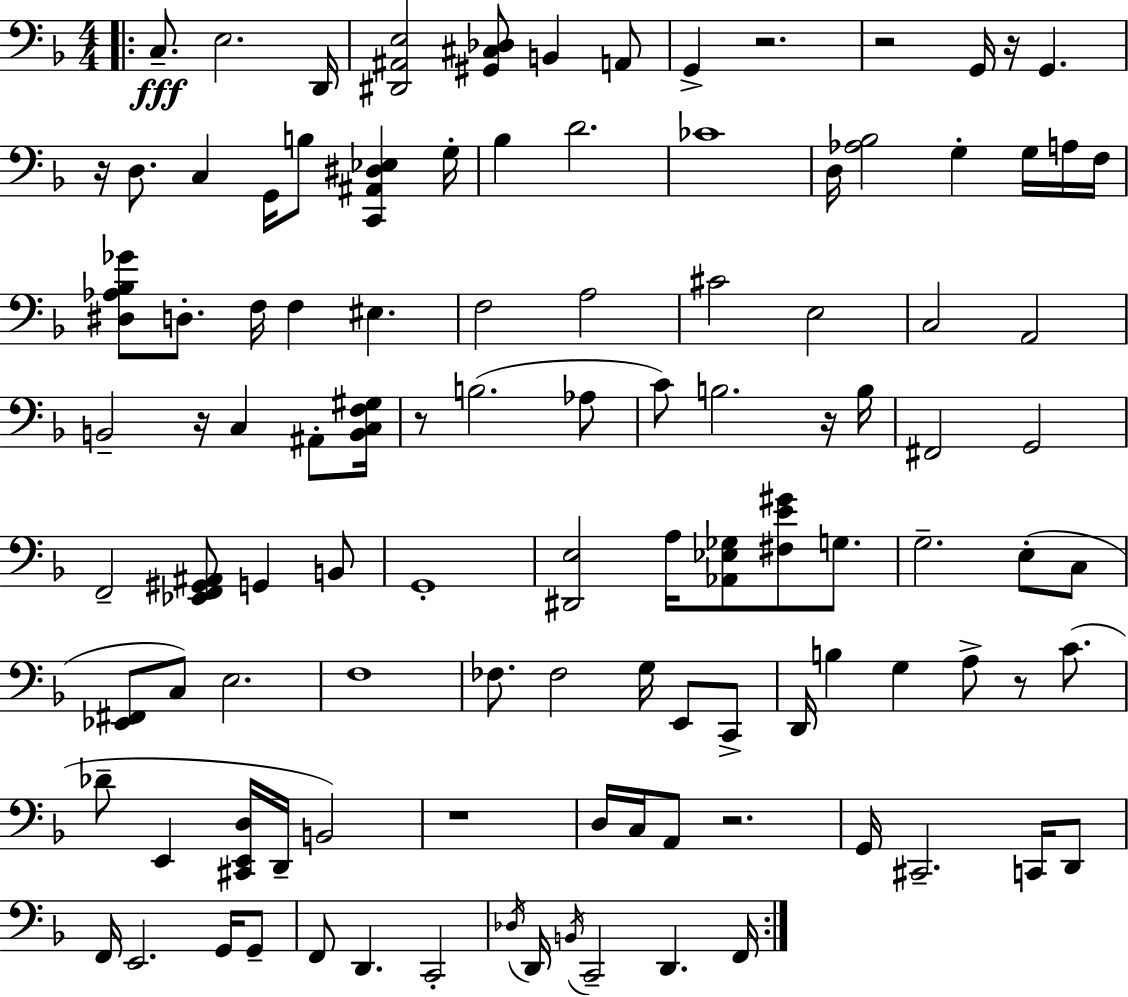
C3/e. E3/h. D2/s [D#2,A#2,E3]/h [G#2,C#3,Db3]/e B2/q A2/e G2/q R/h. R/h G2/s R/s G2/q. R/s D3/e. C3/q G2/s B3/e [C2,A#2,D#3,Eb3]/q G3/s Bb3/q D4/h. Cb4/w D3/s [Ab3,Bb3]/h G3/q G3/s A3/s F3/s [D#3,Ab3,Bb3,Gb4]/e D3/e. F3/s F3/q E#3/q. F3/h A3/h C#4/h E3/h C3/h A2/h B2/h R/s C3/q A#2/e [B2,C3,F3,G#3]/s R/e B3/h. Ab3/e C4/e B3/h. R/s B3/s F#2/h G2/h F2/h [Eb2,F2,G#2,A#2]/e G2/q B2/e G2/w [D#2,E3]/h A3/s [Ab2,Eb3,Gb3]/e [F#3,E4,G#4]/e G3/e. G3/h. E3/e C3/e [Eb2,F#2]/e C3/e E3/h. F3/w Fb3/e. Fb3/h G3/s E2/e C2/e D2/s B3/q G3/q A3/e R/e C4/e. Db4/e E2/q [C#2,E2,D3]/s D2/s B2/h R/w D3/s C3/s A2/e R/h. G2/s C#2/h. C2/s D2/e F2/s E2/h. G2/s G2/e F2/e D2/q. C2/h {Db3/s} D2/s {B2/s} C2/h D2/q. F2/s